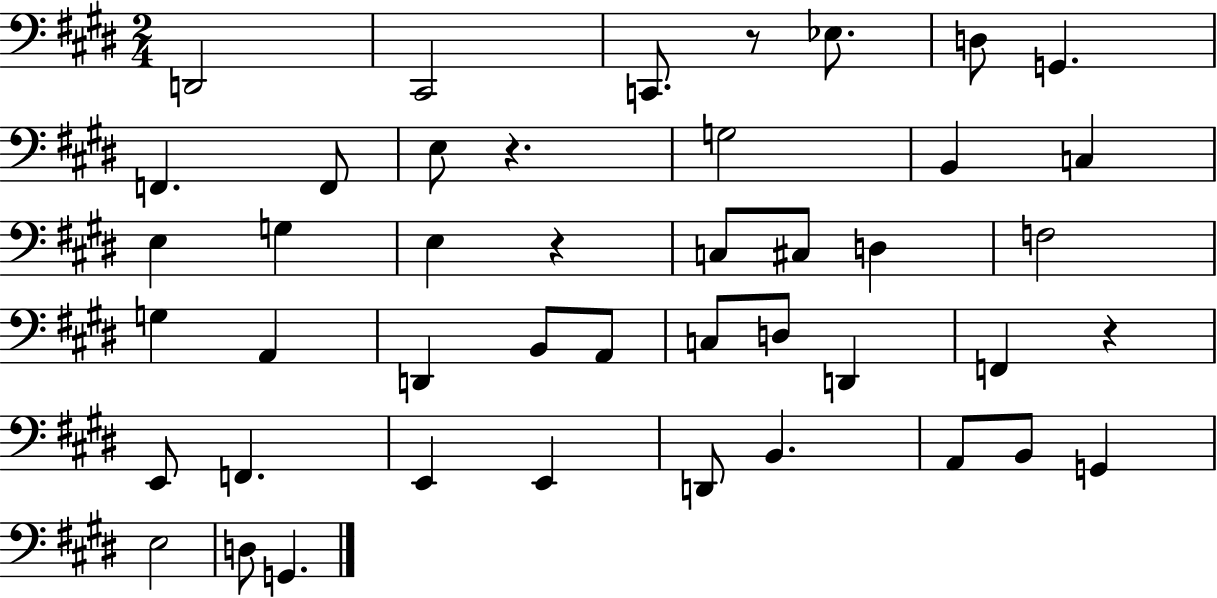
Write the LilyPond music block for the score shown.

{
  \clef bass
  \numericTimeSignature
  \time 2/4
  \key e \major
  d,2 | cis,2 | c,8. r8 ees8. | d8 g,4. | \break f,4. f,8 | e8 r4. | g2 | b,4 c4 | \break e4 g4 | e4 r4 | c8 cis8 d4 | f2 | \break g4 a,4 | d,4 b,8 a,8 | c8 d8 d,4 | f,4 r4 | \break e,8 f,4. | e,4 e,4 | d,8 b,4. | a,8 b,8 g,4 | \break e2 | d8 g,4. | \bar "|."
}